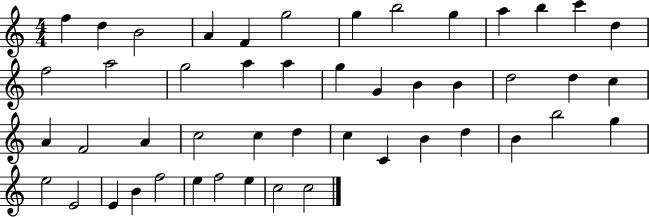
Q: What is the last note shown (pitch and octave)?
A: C5